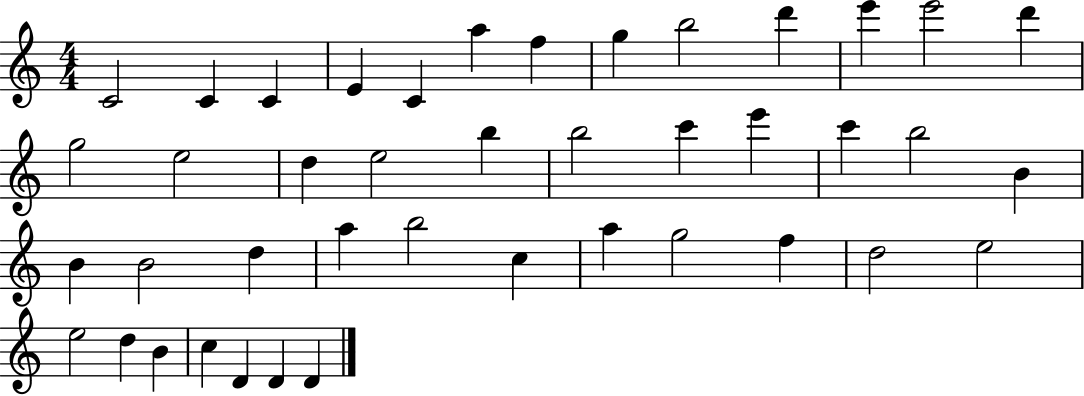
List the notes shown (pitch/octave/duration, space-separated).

C4/h C4/q C4/q E4/q C4/q A5/q F5/q G5/q B5/h D6/q E6/q E6/h D6/q G5/h E5/h D5/q E5/h B5/q B5/h C6/q E6/q C6/q B5/h B4/q B4/q B4/h D5/q A5/q B5/h C5/q A5/q G5/h F5/q D5/h E5/h E5/h D5/q B4/q C5/q D4/q D4/q D4/q